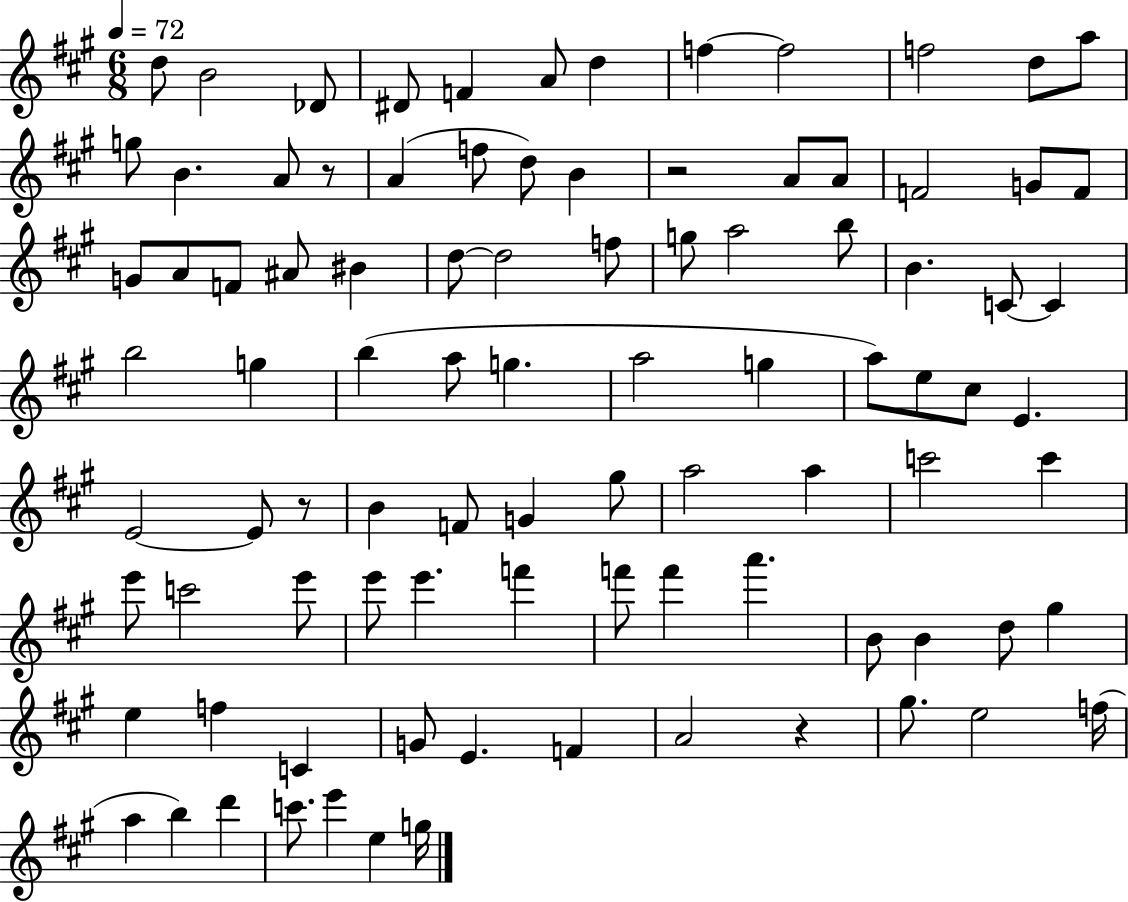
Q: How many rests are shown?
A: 4